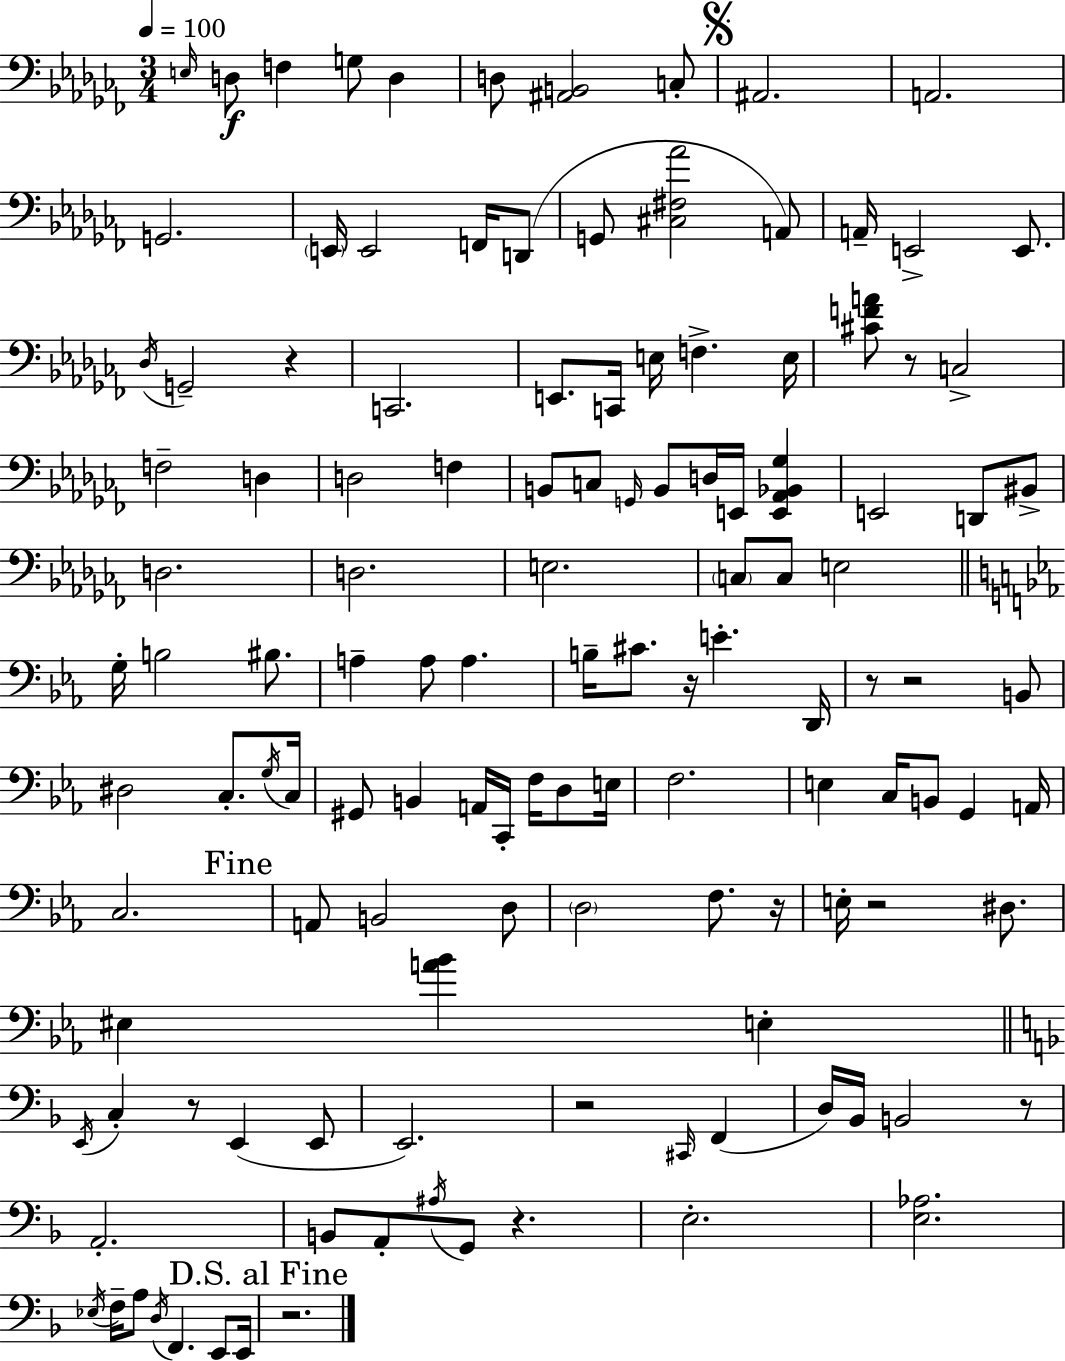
{E3/s} D3/e F3/q G3/e D3/q D3/e [A#2,B2]/h C3/e A#2/h. A2/h. G2/h. E2/s E2/h F2/s D2/e G2/e [C#3,F#3,Ab4]/h A2/e A2/s E2/h E2/e. {Db3/s} G2/h R/q C2/h. E2/e. C2/s E3/s F3/q. E3/s [C#4,F4,A4]/e R/e C3/h F3/h D3/q D3/h F3/q B2/e C3/e {G2/s} B2/e D3/s E2/s [E2,Ab2,Bb2,Gb3]/q E2/h D2/e B#2/e D3/h. D3/h. E3/h. C3/e C3/e E3/h G3/s B3/h B#3/e. A3/q A3/e A3/q. B3/s C#4/e. R/s E4/q. D2/s R/e R/h B2/e D#3/h C3/e. {G3/s} C3/s G#2/e B2/q A2/s C2/s F3/s D3/e E3/s F3/h. E3/q C3/s B2/e G2/q A2/s C3/h. A2/e B2/h D3/e D3/h F3/e. R/s E3/s R/h D#3/e. E#3/q [A4,Bb4]/q E3/q {E2/s} C3/q R/e E2/q E2/e E2/h. R/h {C#2/s} F2/q D3/s Bb2/s B2/h R/e A2/h. B2/e A2/e {A#3/s} G2/e R/q. E3/h. [E3,Ab3]/h. {Eb3/s} F3/s A3/e {D3/s} F2/q. E2/e E2/s R/h.